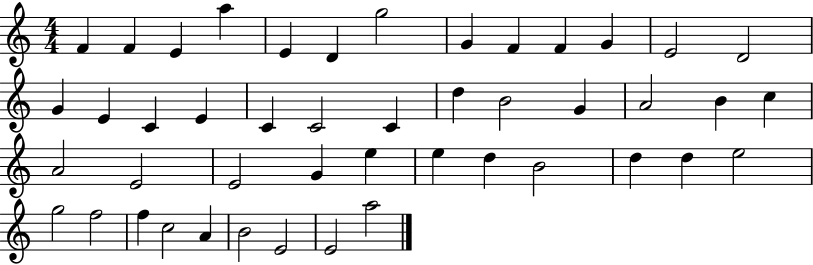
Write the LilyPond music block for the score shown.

{
  \clef treble
  \numericTimeSignature
  \time 4/4
  \key c \major
  f'4 f'4 e'4 a''4 | e'4 d'4 g''2 | g'4 f'4 f'4 g'4 | e'2 d'2 | \break g'4 e'4 c'4 e'4 | c'4 c'2 c'4 | d''4 b'2 g'4 | a'2 b'4 c''4 | \break a'2 e'2 | e'2 g'4 e''4 | e''4 d''4 b'2 | d''4 d''4 e''2 | \break g''2 f''2 | f''4 c''2 a'4 | b'2 e'2 | e'2 a''2 | \break \bar "|."
}